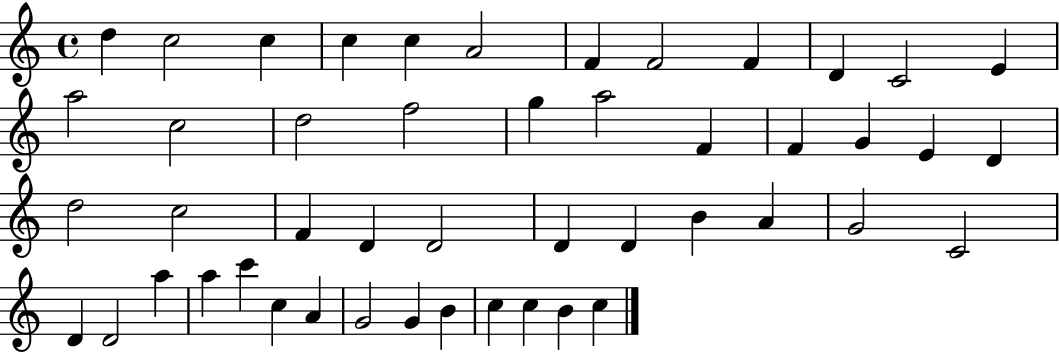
D5/q C5/h C5/q C5/q C5/q A4/h F4/q F4/h F4/q D4/q C4/h E4/q A5/h C5/h D5/h F5/h G5/q A5/h F4/q F4/q G4/q E4/q D4/q D5/h C5/h F4/q D4/q D4/h D4/q D4/q B4/q A4/q G4/h C4/h D4/q D4/h A5/q A5/q C6/q C5/q A4/q G4/h G4/q B4/q C5/q C5/q B4/q C5/q